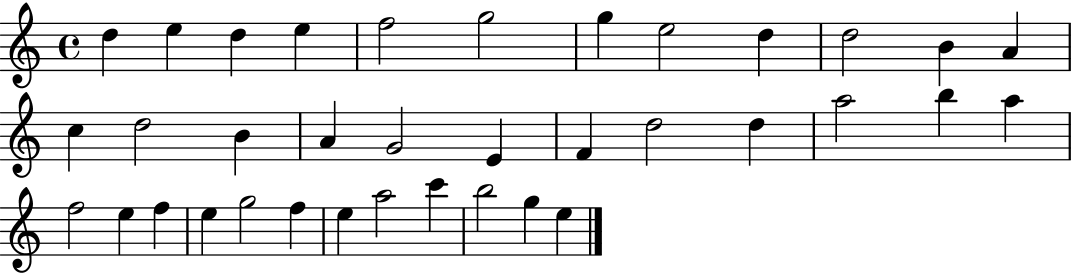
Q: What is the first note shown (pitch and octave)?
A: D5